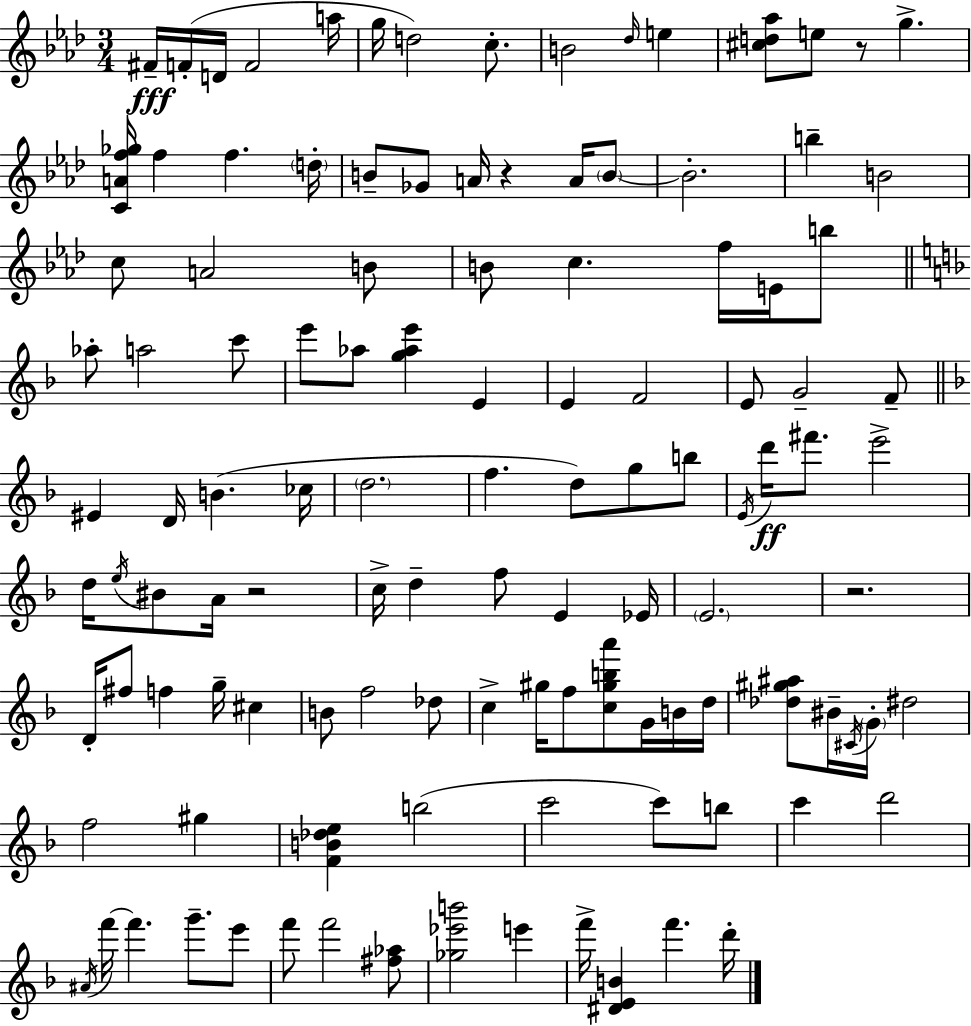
X:1
T:
M:3/4
L:1/8
K:Fm
!fff!!tenuto!^F/2 (.=F/2 =D/2 =F4 =a/2 | g/2 =d4) .c3/2 | =B4 {d/2} =e2 | [^c=da] =e z !accent!g3 |
[C=Af_g]/2 f2 f3 .=d/2 | !tenuto!=B _G =A/2 z2 =A/2 =B- | .=B6 | !tenuto!=b2 =B4 |
c =A4 =B | =B c3 f/2 =E/2 =b ||
K:F
._a =a4 c' | e' _a [g_ae']2 E2 | E2 F4 | E !tenuto!G4 !tenuto!F ||
K:Dm
^E2 D/2 (=B3 _c/2 | d6 | f3 d) g =b | {/E/2} !ff!d'/2 ^f'3/2 !accent!e'4 |
d/2 {/e/2} ^B A/2 z4 | !accent!c/2 !tenuto!d2 f E2 _E/2 | E6 | z6 |
.D/2 ^f =f2 !tenuto!g/2 ^c2 | =B f4 _d | !accent!c2 ^g/2 f [c^g=ba'] =G/2 =B/2 d/2 | [_d^g^a] !tenuto!^B/2 {/^C/2} .=G/2 ^d4 |
f4 ^g2 | [F=B_de]2 (=b4 | c'4 c') =b | c'2 d'4 |
{/^A/2} f'/2- f'3 !tenuto!g'3/2 e' | f' f'4 [^f_a] | [_g_e'=b']4 =e'2 | !accent!f'/2 [^DE=B]2 f'3 .=d'/2 |]